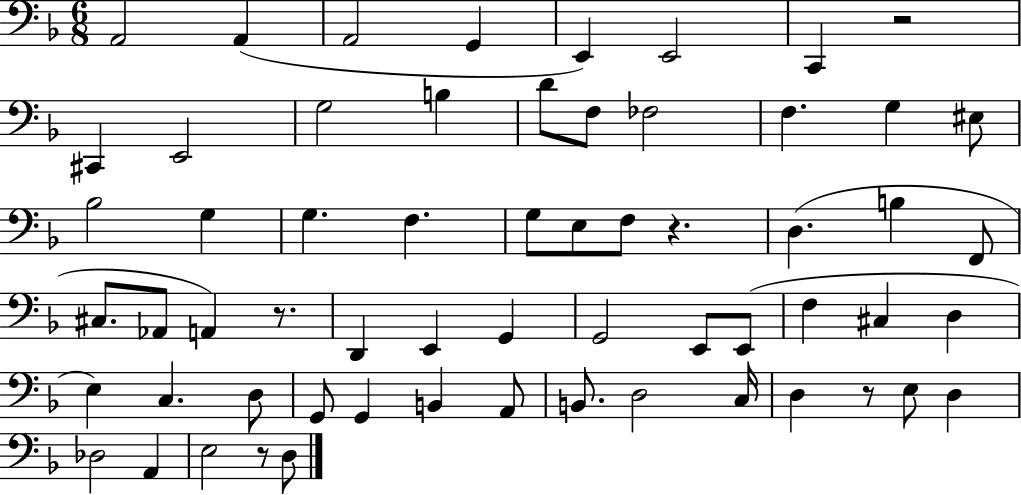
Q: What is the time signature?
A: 6/8